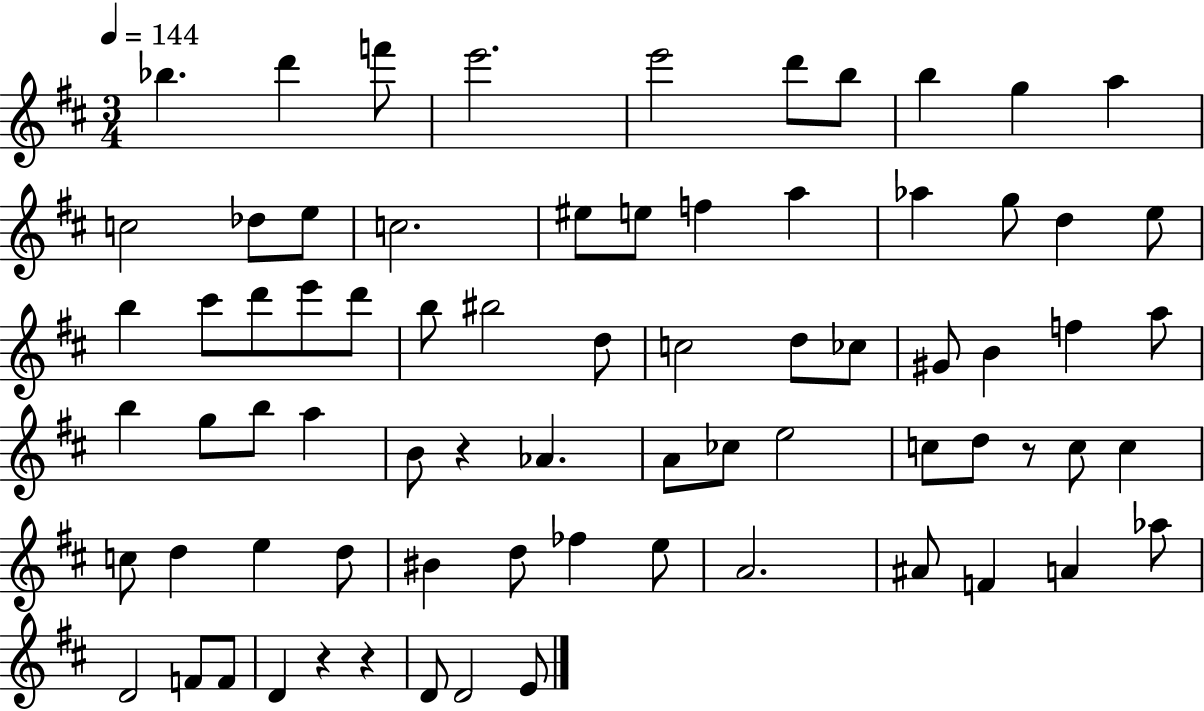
X:1
T:
M:3/4
L:1/8
Q:1/4=144
K:D
_b3 d'2 =f' | e'6 | e'4 d' b | b2 g2 a2 |
=c4 _d e | =c6 | ^e =e =f2 a2 | _a2 g d2 e |
b2 c' d' e' d' | b ^b4 d | =c4 d _c | ^G B2 =f2 a |
b2 g b a2 | B z2 _A3 | A _c e4 | =c d z =c =c2 |
=c d2 e2 d | ^B2 d _f2 e | A6 | ^A =F2 =A2 _a |
D4 =F =F | D2 z2 z2 | D D4 E |]